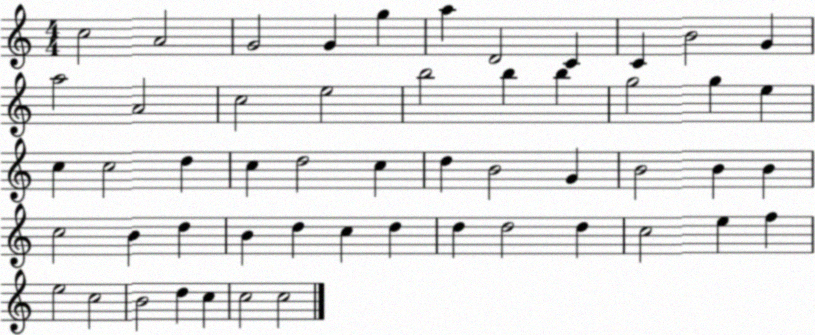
X:1
T:
M:4/4
L:1/8
K:C
c4 A4 | G4 G2 g2 | a2 D4 C2 | C2 B4 G2 |
a4 A4 | c4 e4 | b4 b2 b2 | g4 g2 e2 |
c2 c4 d2 | c2 d4 c2 | d2 B4 G2 | B4 B2 B2 |
c4 B2 d2 | B2 d2 c2 d2 | d2 d4 d2 | c4 e2 f2 |
e4 c4 | B4 d2 c2 | c4 c4 |]